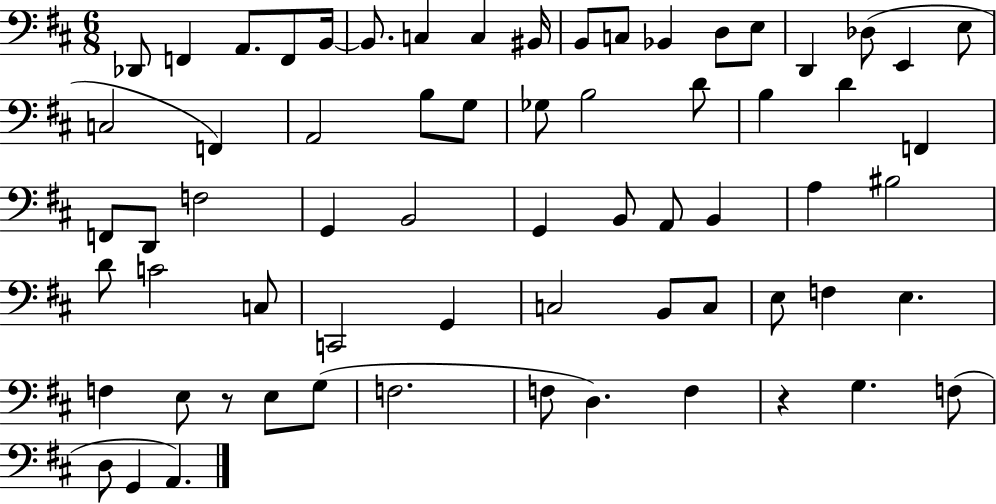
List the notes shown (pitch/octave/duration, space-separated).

Db2/e F2/q A2/e. F2/e B2/s B2/e. C3/q C3/q B#2/s B2/e C3/e Bb2/q D3/e E3/e D2/q Db3/e E2/q E3/e C3/h F2/q A2/h B3/e G3/e Gb3/e B3/h D4/e B3/q D4/q F2/q F2/e D2/e F3/h G2/q B2/h G2/q B2/e A2/e B2/q A3/q B#3/h D4/e C4/h C3/e C2/h G2/q C3/h B2/e C3/e E3/e F3/q E3/q. F3/q E3/e R/e E3/e G3/e F3/h. F3/e D3/q. F3/q R/q G3/q. F3/e D3/e G2/q A2/q.